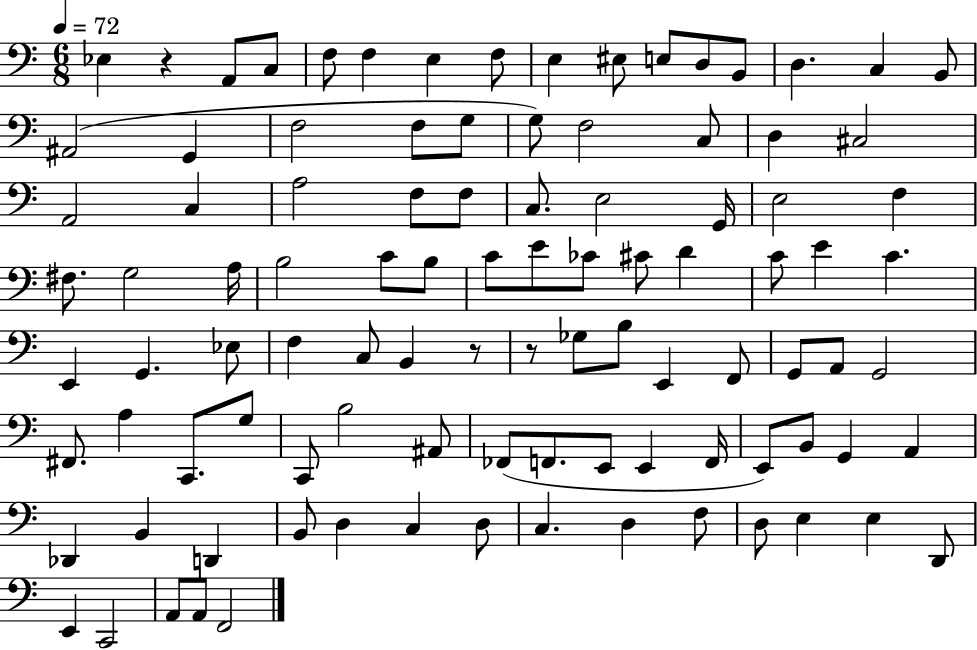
Eb3/q R/q A2/e C3/e F3/e F3/q E3/q F3/e E3/q E#3/e E3/e D3/e B2/e D3/q. C3/q B2/e A#2/h G2/q F3/h F3/e G3/e G3/e F3/h C3/e D3/q C#3/h A2/h C3/q A3/h F3/e F3/e C3/e. E3/h G2/s E3/h F3/q F#3/e. G3/h A3/s B3/h C4/e B3/e C4/e E4/e Cb4/e C#4/e D4/q C4/e E4/q C4/q. E2/q G2/q. Eb3/e F3/q C3/e B2/q R/e R/e Gb3/e B3/e E2/q F2/e G2/e A2/e G2/h F#2/e. A3/q C2/e. G3/e C2/e B3/h A#2/e Fb2/e F2/e. E2/e E2/q F2/s E2/e B2/e G2/q A2/q Db2/q B2/q D2/q B2/e D3/q C3/q D3/e C3/q. D3/q F3/e D3/e E3/q E3/q D2/e E2/q C2/h A2/e A2/e F2/h